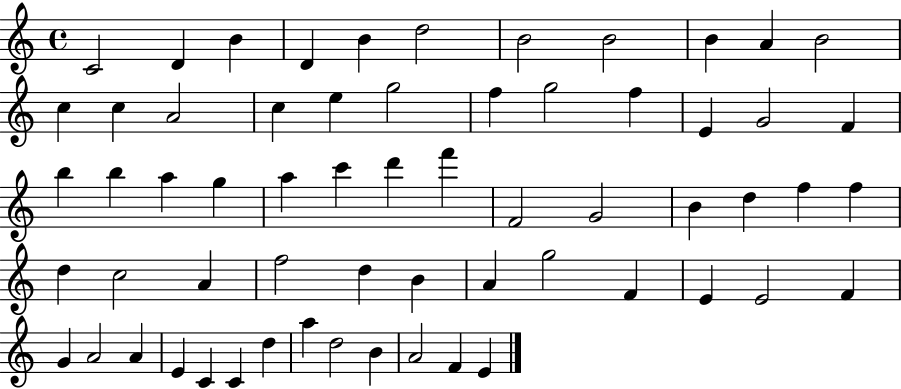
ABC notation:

X:1
T:
M:C
L:1/8
K:C
C4 D2 B2 | D2 B2 d4 | B4 B4 | B2 A2 B4 |
c2 c2 A4 | c2 e2 g4 | f2 g4 f2 | E2 G4 F2 |
b2 b2 a2 g2 | a2 c'2 d'2 f'2 | F4 G4 | B2 d2 f2 f2 |
d2 c4 A2 | f4 d2 B2 | A2 g4 F2 | E2 E4 F2 |
G2 A4 A2 | E2 C2 C2 d2 | a2 d4 B2 | A4 F2 E2 |]